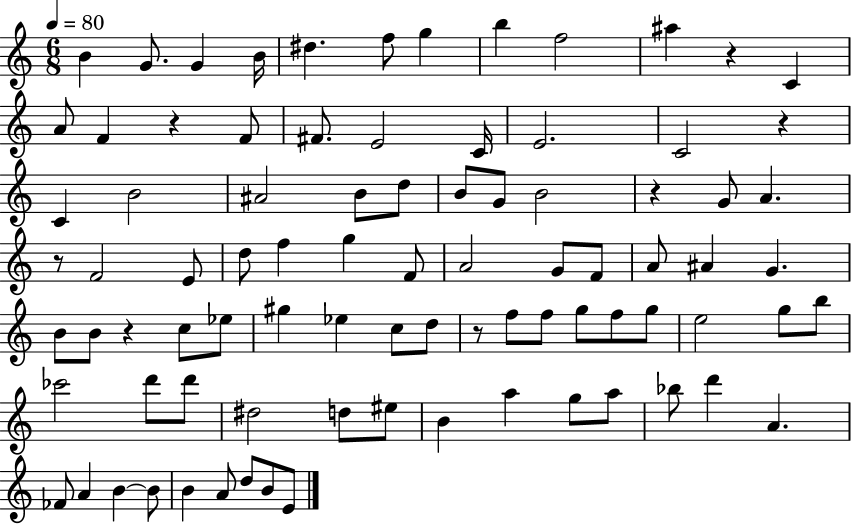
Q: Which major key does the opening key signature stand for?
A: C major